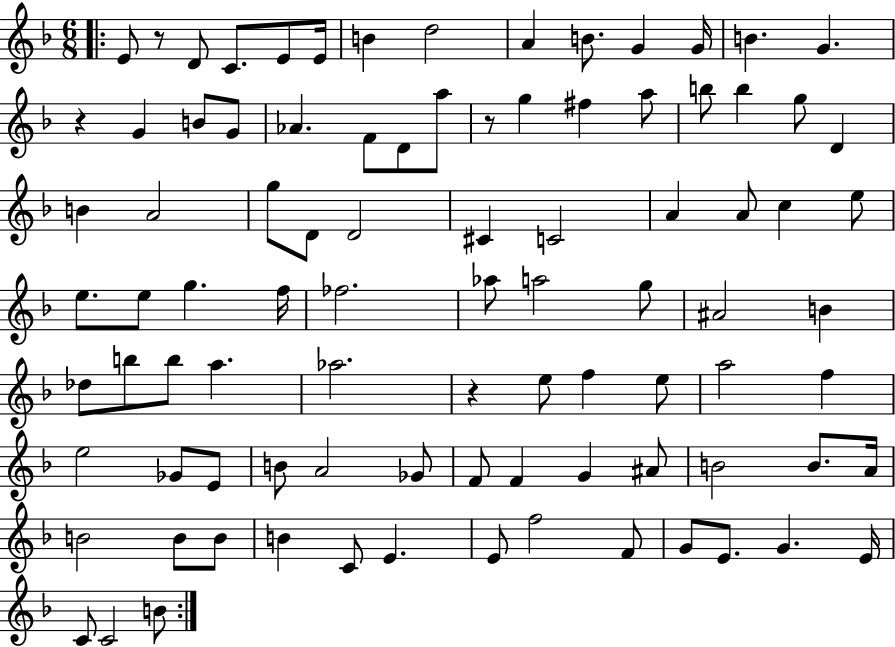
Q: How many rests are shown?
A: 4